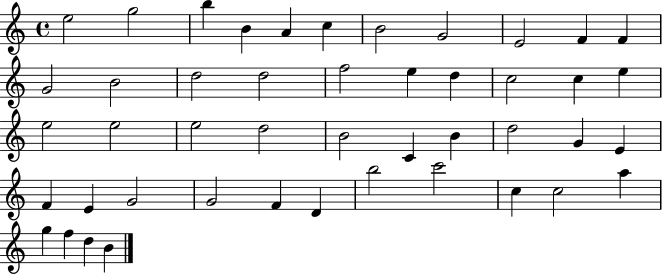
E5/h G5/h B5/q B4/q A4/q C5/q B4/h G4/h E4/h F4/q F4/q G4/h B4/h D5/h D5/h F5/h E5/q D5/q C5/h C5/q E5/q E5/h E5/h E5/h D5/h B4/h C4/q B4/q D5/h G4/q E4/q F4/q E4/q G4/h G4/h F4/q D4/q B5/h C6/h C5/q C5/h A5/q G5/q F5/q D5/q B4/q